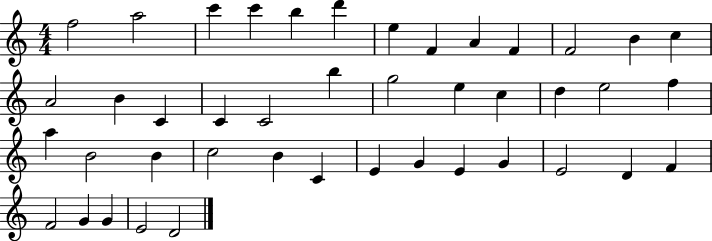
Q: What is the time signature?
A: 4/4